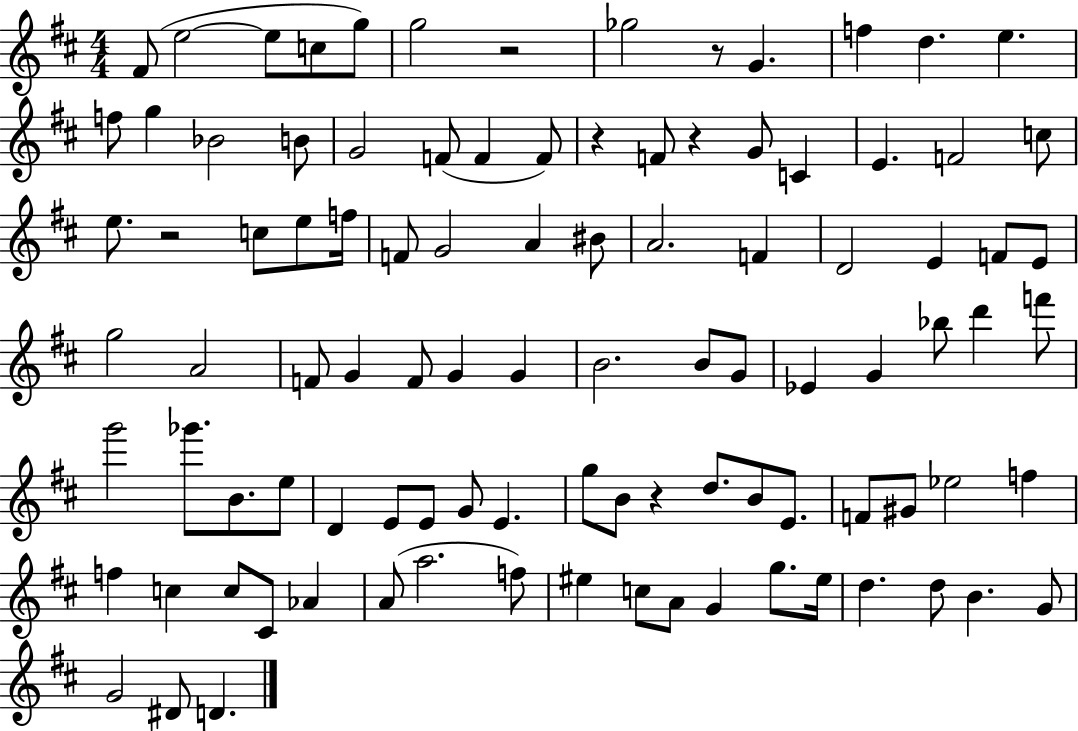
F#4/e E5/h E5/e C5/e G5/e G5/h R/h Gb5/h R/e G4/q. F5/q D5/q. E5/q. F5/e G5/q Bb4/h B4/e G4/h F4/e F4/q F4/e R/q F4/e R/q G4/e C4/q E4/q. F4/h C5/e E5/e. R/h C5/e E5/e F5/s F4/e G4/h A4/q B#4/e A4/h. F4/q D4/h E4/q F4/e E4/e G5/h A4/h F4/e G4/q F4/e G4/q G4/q B4/h. B4/e G4/e Eb4/q G4/q Bb5/e D6/q F6/e G6/h Gb6/e. B4/e. E5/e D4/q E4/e E4/e G4/e E4/q. G5/e B4/e R/q D5/e. B4/e E4/e. F4/e G#4/e Eb5/h F5/q F5/q C5/q C5/e C#4/e Ab4/q A4/e A5/h. F5/e E#5/q C5/e A4/e G4/q G5/e. E#5/s D5/q. D5/e B4/q. G4/e G4/h D#4/e D4/q.